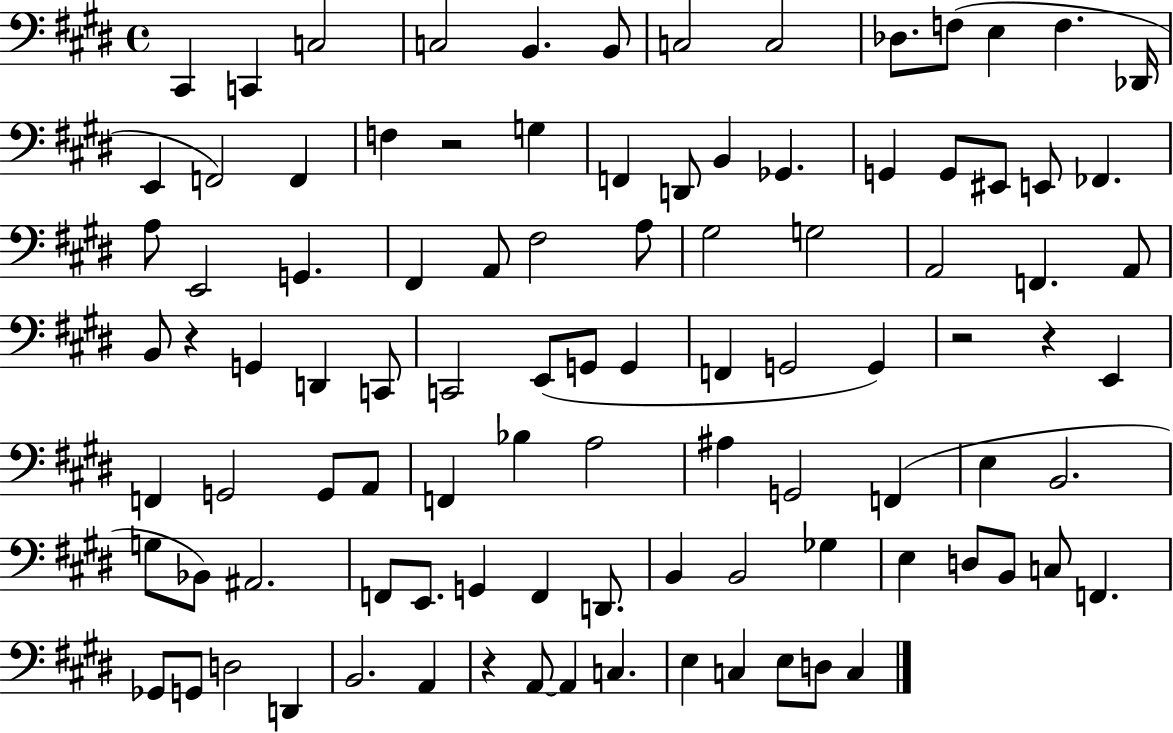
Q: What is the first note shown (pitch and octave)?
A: C#2